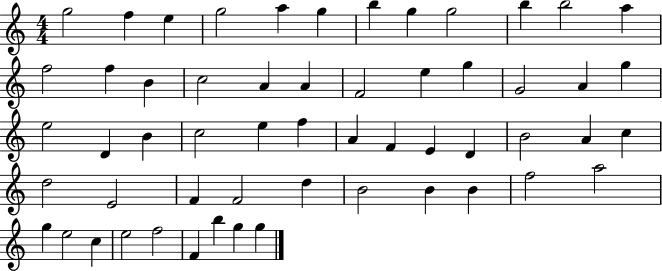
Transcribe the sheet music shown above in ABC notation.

X:1
T:
M:4/4
L:1/8
K:C
g4 f2 e2 | g4 a2 g2 | b2 g2 g4 | b2 b4 a2 |
f4 f2 B2 | c4 A2 A2 | F4 e2 g2 | G4 A2 g2 |
e4 D2 B2 | c4 e2 f2 | A2 F2 E2 D2 | B4 A2 c2 |
d4 E4 | F2 F4 d2 | B4 B2 B2 | f4 a4 |
g2 e4 c2 | e4 f4 | F2 b2 g2 g2 |]